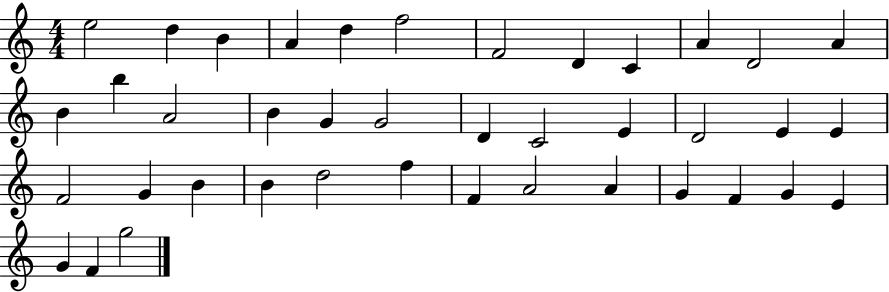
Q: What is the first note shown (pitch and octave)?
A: E5